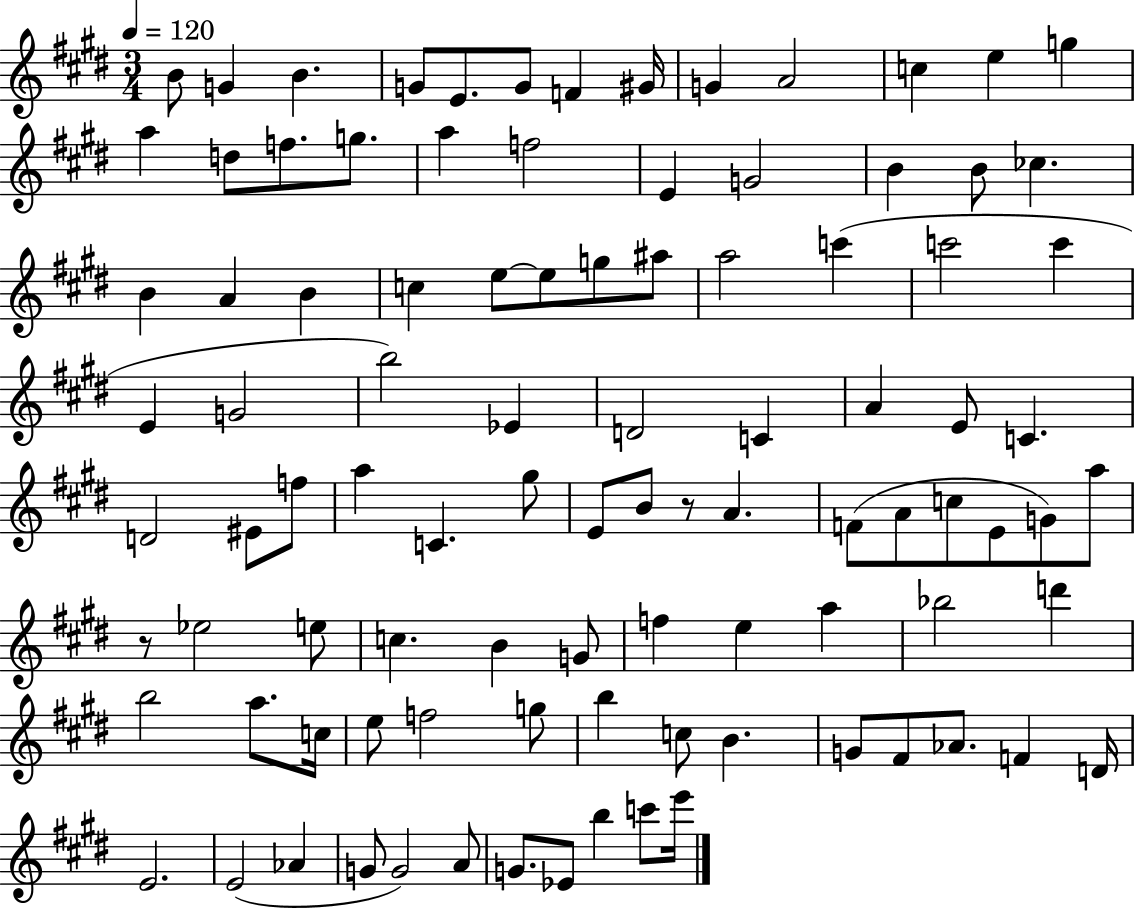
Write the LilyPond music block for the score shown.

{
  \clef treble
  \numericTimeSignature
  \time 3/4
  \key e \major
  \tempo 4 = 120
  b'8 g'4 b'4. | g'8 e'8. g'8 f'4 gis'16 | g'4 a'2 | c''4 e''4 g''4 | \break a''4 d''8 f''8. g''8. | a''4 f''2 | e'4 g'2 | b'4 b'8 ces''4. | \break b'4 a'4 b'4 | c''4 e''8~ e''8 g''8 ais''8 | a''2 c'''4( | c'''2 c'''4 | \break e'4 g'2 | b''2) ees'4 | d'2 c'4 | a'4 e'8 c'4. | \break d'2 eis'8 f''8 | a''4 c'4. gis''8 | e'8 b'8 r8 a'4. | f'8( a'8 c''8 e'8 g'8) a''8 | \break r8 ees''2 e''8 | c''4. b'4 g'8 | f''4 e''4 a''4 | bes''2 d'''4 | \break b''2 a''8. c''16 | e''8 f''2 g''8 | b''4 c''8 b'4. | g'8 fis'8 aes'8. f'4 d'16 | \break e'2. | e'2( aes'4 | g'8 g'2) a'8 | g'8. ees'8 b''4 c'''8 e'''16 | \break \bar "|."
}